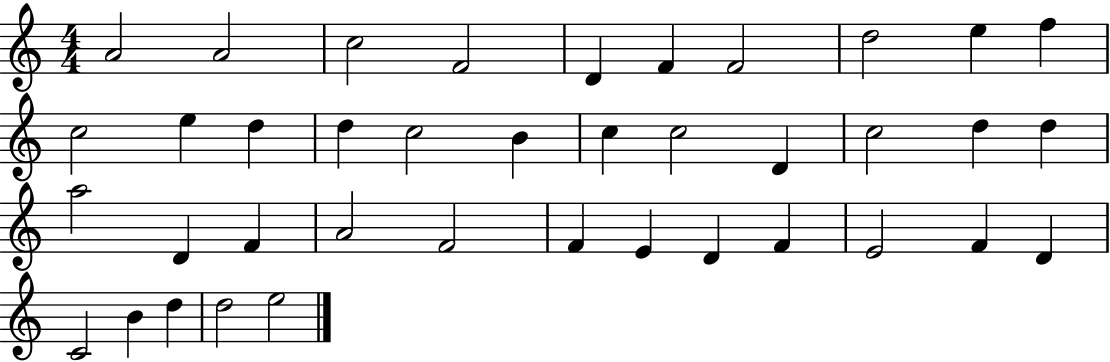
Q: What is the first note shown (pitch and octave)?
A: A4